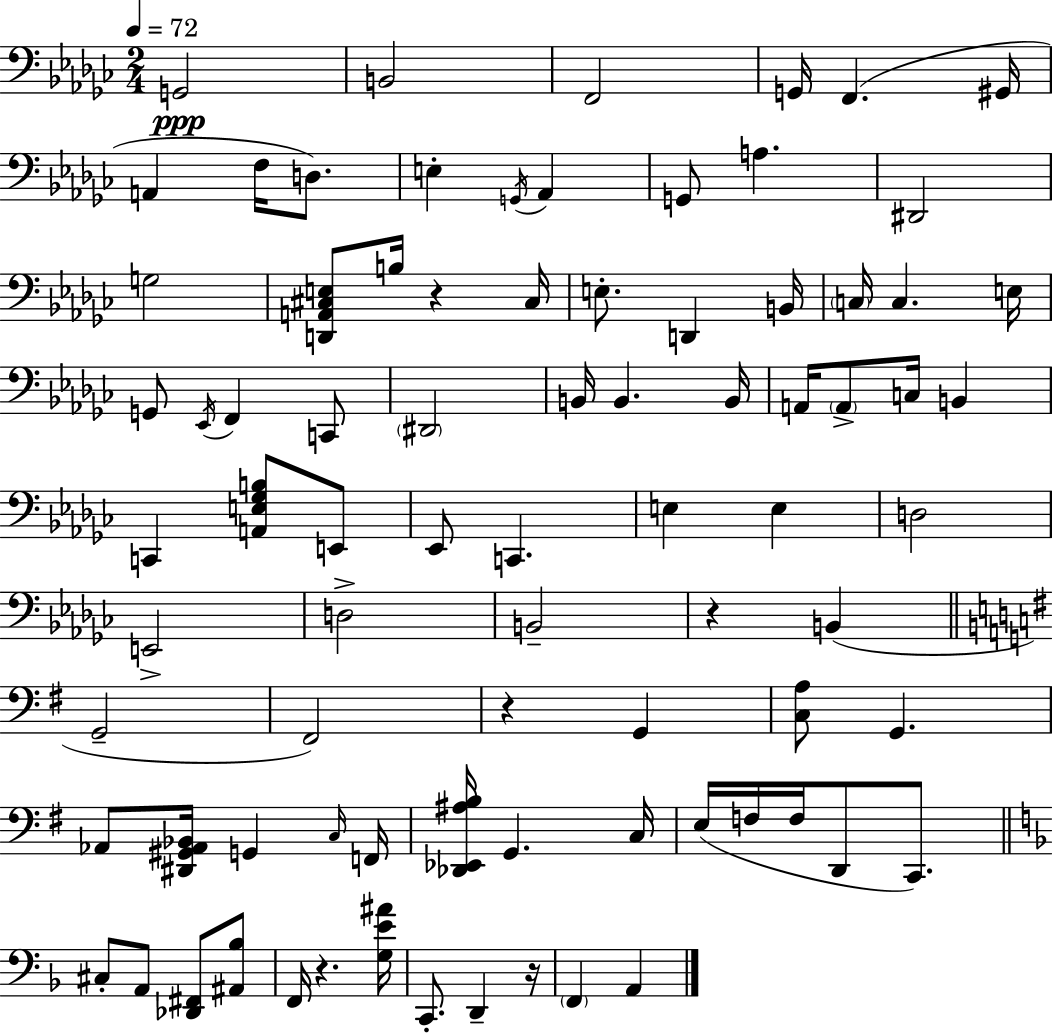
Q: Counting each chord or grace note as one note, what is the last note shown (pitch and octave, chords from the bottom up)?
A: A2